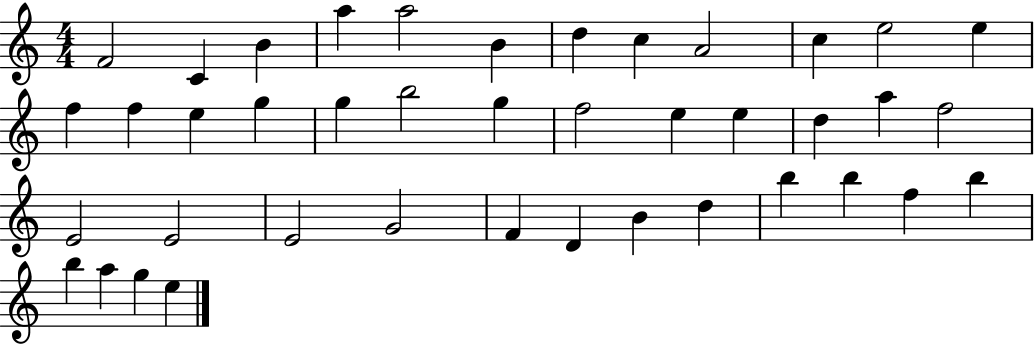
{
  \clef treble
  \numericTimeSignature
  \time 4/4
  \key c \major
  f'2 c'4 b'4 | a''4 a''2 b'4 | d''4 c''4 a'2 | c''4 e''2 e''4 | \break f''4 f''4 e''4 g''4 | g''4 b''2 g''4 | f''2 e''4 e''4 | d''4 a''4 f''2 | \break e'2 e'2 | e'2 g'2 | f'4 d'4 b'4 d''4 | b''4 b''4 f''4 b''4 | \break b''4 a''4 g''4 e''4 | \bar "|."
}